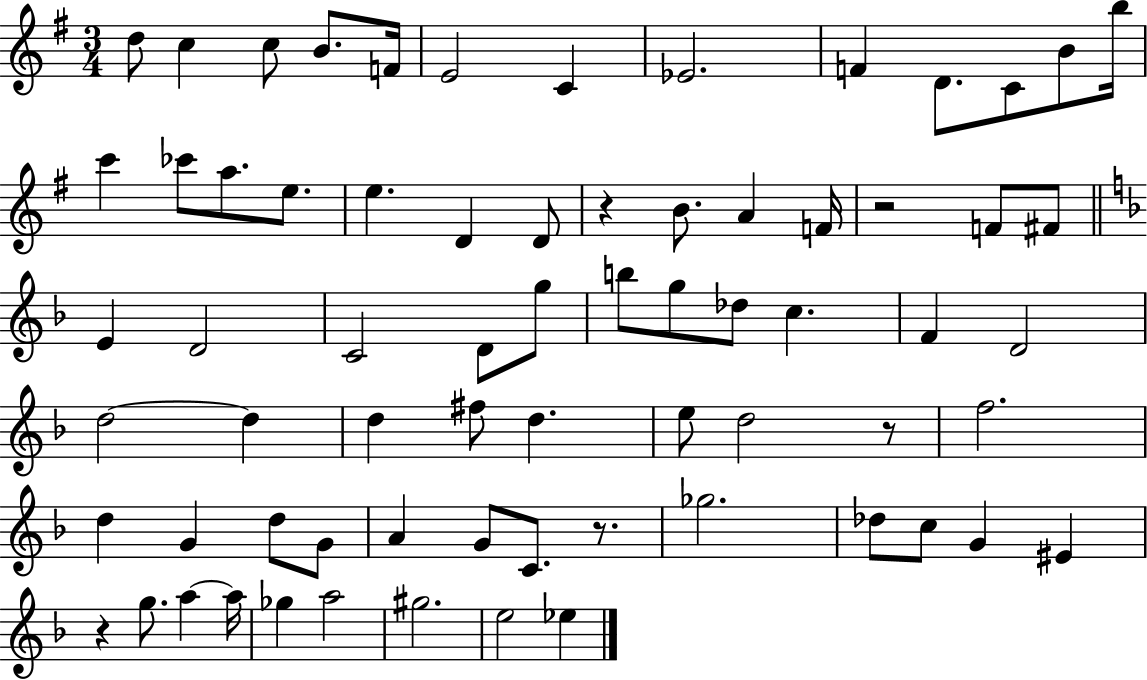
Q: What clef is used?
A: treble